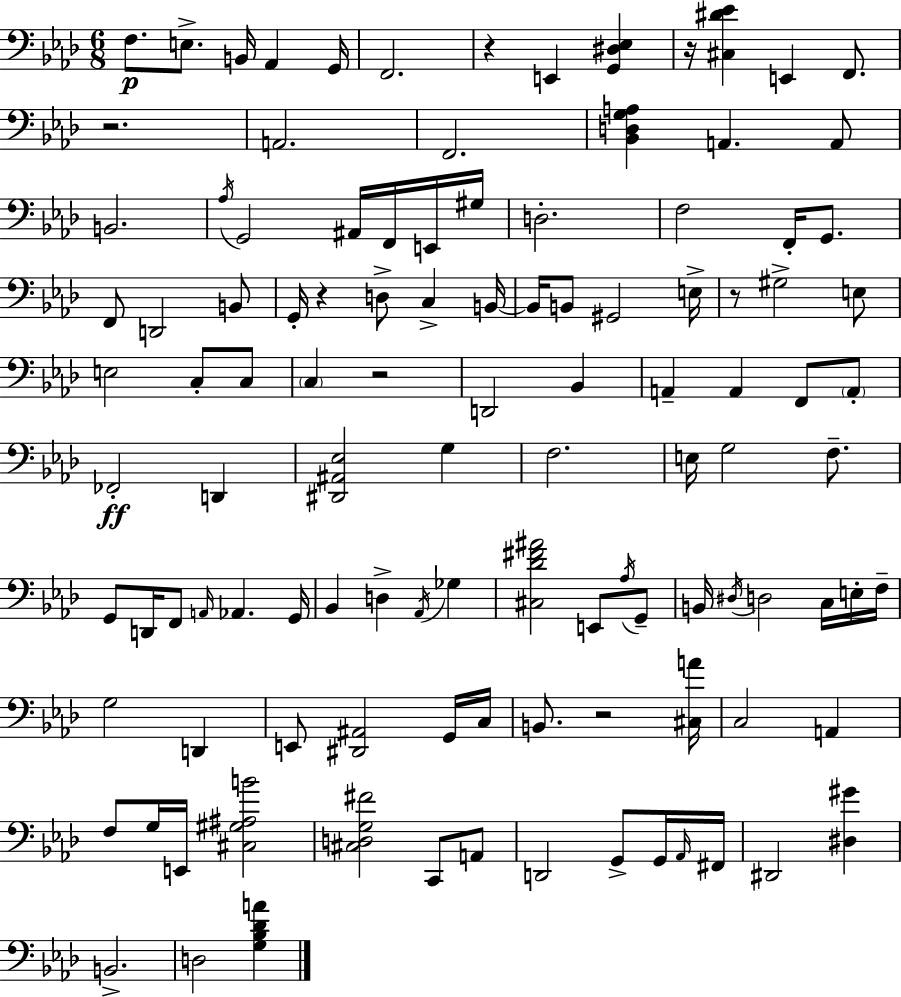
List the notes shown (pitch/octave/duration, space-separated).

F3/e. E3/e. B2/s Ab2/q G2/s F2/h. R/q E2/q [G2,D#3,Eb3]/q R/s [C#3,D#4,Eb4]/q E2/q F2/e. R/h. A2/h. F2/h. [Bb2,D3,G3,A3]/q A2/q. A2/e B2/h. {Ab3/s} G2/h A#2/s F2/s E2/s G#3/s D3/h. F3/h F2/s G2/e. F2/e D2/h B2/e G2/s R/q D3/e C3/q B2/s B2/s B2/e G#2/h E3/s R/e G#3/h E3/e E3/h C3/e C3/e C3/q R/h D2/h Bb2/q A2/q A2/q F2/e A2/e Fb2/h D2/q [D#2,A#2,Eb3]/h G3/q F3/h. E3/s G3/h F3/e. G2/e D2/s F2/e {A2/s} Ab2/q. G2/s Bb2/q D3/q {Ab2/s} Gb3/q [C#3,Db4,F#4,A#4]/h E2/e {Ab3/s} G2/e B2/s {D#3/s} D3/h C3/s E3/s F3/s G3/h D2/q E2/e [D#2,A#2]/h G2/s C3/s B2/e. R/h [C#3,A4]/s C3/h A2/q F3/e G3/s E2/s [C#3,G#3,A#3,B4]/h [C#3,D3,G3,F#4]/h C2/e A2/e D2/h G2/e G2/s {Ab2/s} F#2/s D#2/h [D#3,G#4]/q B2/h. D3/h [G3,Bb3,Db4,A4]/q